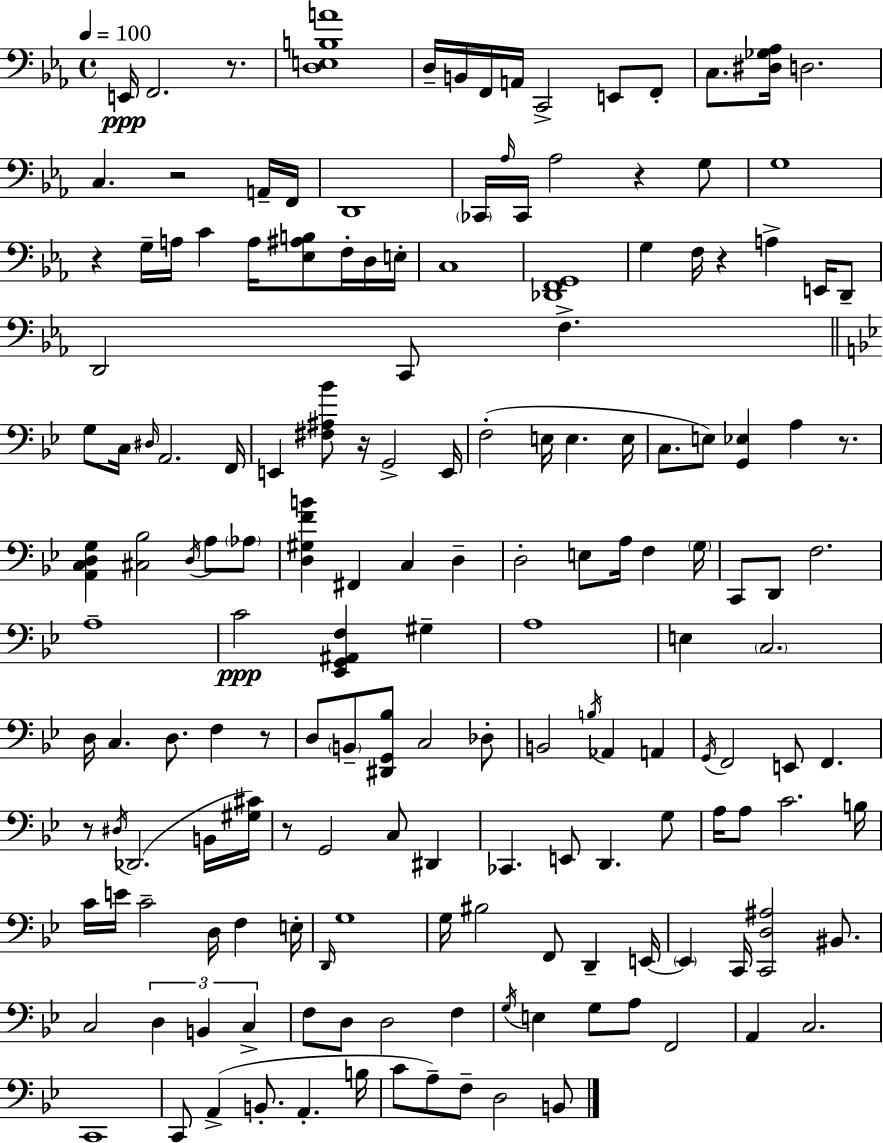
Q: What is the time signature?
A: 4/4